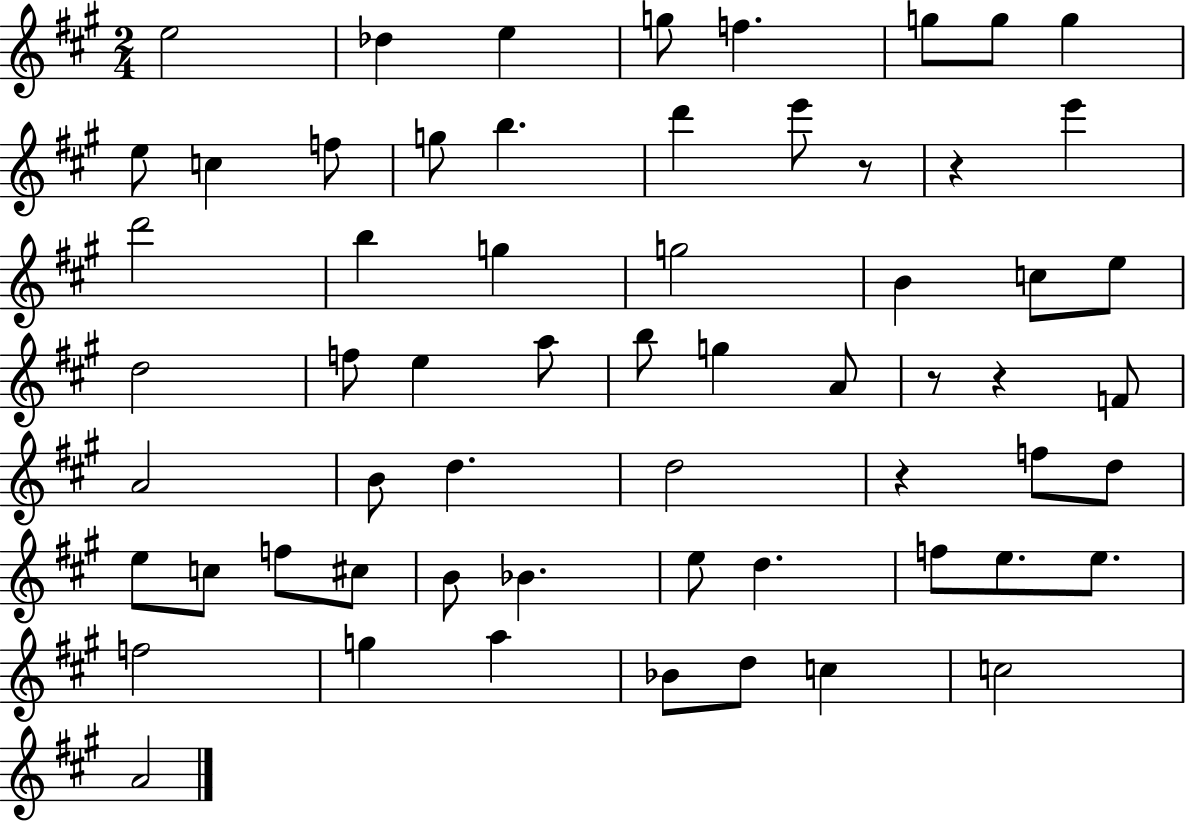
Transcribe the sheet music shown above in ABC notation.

X:1
T:
M:2/4
L:1/8
K:A
e4 | _d2 e2 | =g =f3 | =g =g =g2 |
e =c2 =f | =g b3 | d'2 e' z | z2 e'2 |
d'4 | b2 =g2 | =g4 | B2 =c e |
d4 | =f e2 a | b =g2 A | z z2 =F |
A4 | B d3 | d4 | z2 =f d |
e =c =f ^c | B _B3 | e d3 | =f e3/2 e3/2 |
=f4 | =g2 a2 | _B d =c2 | =c4 |
A4 |]